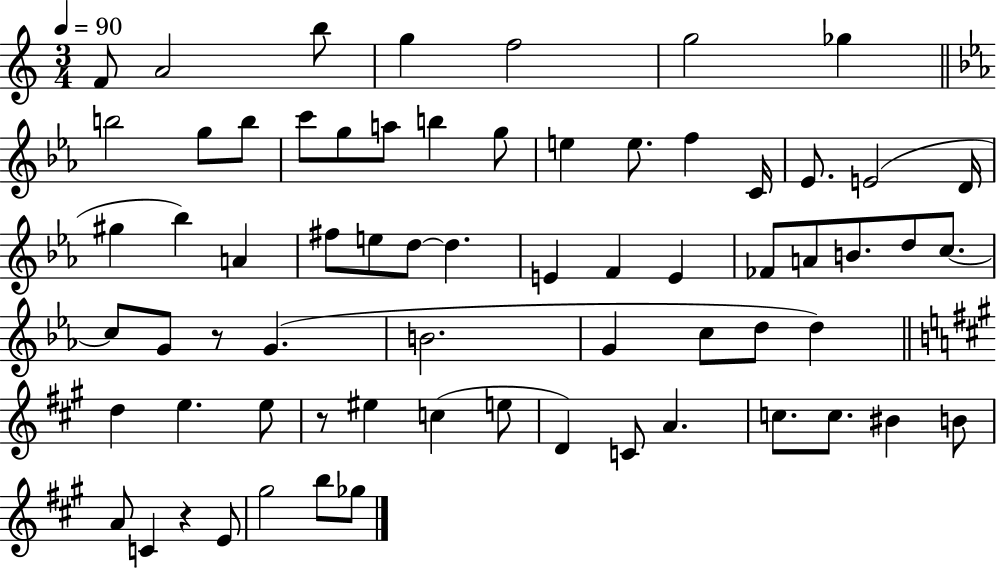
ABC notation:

X:1
T:
M:3/4
L:1/8
Q:1/4=90
K:C
F A4 b | g2 f4 | g4 _g2 ||
K:Cm
=b4 g =b | c' g =a =b2 g | =e2 =e3/2 f2 C/2 | E3/2 (=E4 D/2 |
^g2 b2) =A2 | ^f =e d- d3 | =E2 F2 =E2 | _F =A =B3/2 d c3/2- |
c G z (G3 | =B6 | G2 c d d2) ||
K:A
d2 e3 e | z ^e2 (=c2 =e | D2) =C A3 | =c3/2 =c3/2 ^B2 =B |
A =C2 z2 E | g4 b _g |]